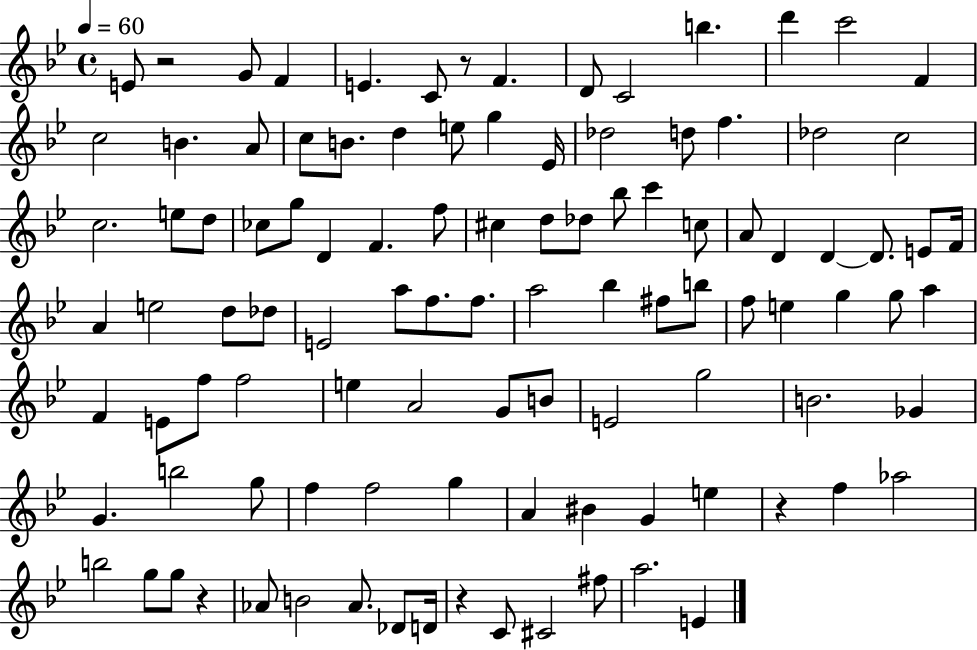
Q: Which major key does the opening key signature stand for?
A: Bb major